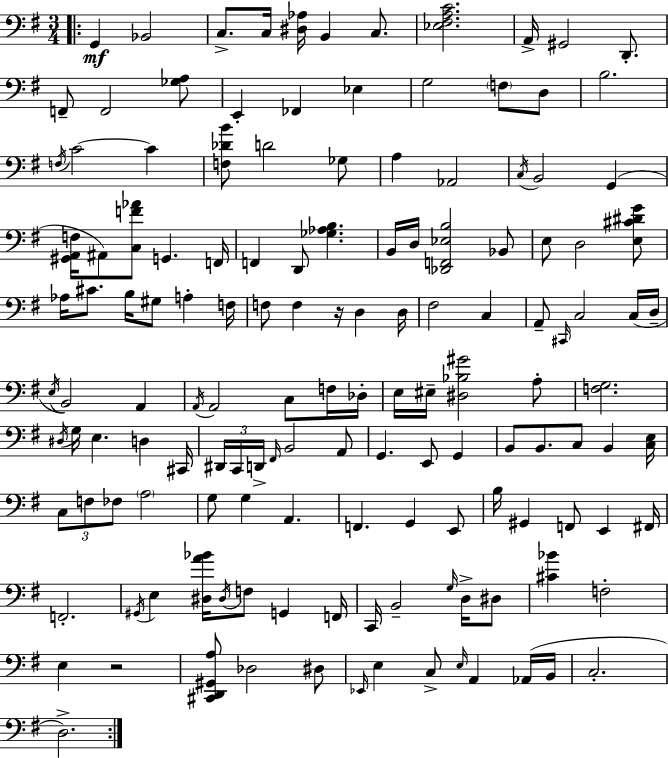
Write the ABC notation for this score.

X:1
T:
M:3/4
L:1/8
K:Em clef=bass
|: !mf!G,,2 _B,,4 | !accent!C,3/2 C,/2 [^D,_A,]/2 B,,2 C,3/2 | [_E,F,A,C]6 | !accent!A,,/2 ^G,,4 .D,,3/2 |
!tenuto!=F,, =F,,4 [_G,A,] | .E,,2 _F,,2 _E,2 | G,4 =F, D, | B,6 |
{/=F,/2} C4- C2 | [=F,_DB] =D4 _G, | A,2 _A,,4 | {/C,/2} B,,4 (G,,2 |
[^G,,A,,=F,]/2 ^A,,) [C,=F_A] =G,,3 =F,,/2 | =F,,2 D,, [_G,_A,B,]3 | B,,/2 D,/2 [_D,,=F,,_E,B,]4 _B,, | E, D,4 [E,^C^DG] |
_A,/2 ^C3/2 B,/2 ^G, .=A,2 =F,/2 | =F, =F,2 z/2 D,2 D,/2 | F,4 C,2 | !tenuto!A,, {^C,,/2} =C,4 (=C,/2 !tenuto!D,/2 |
{/E,/2} B,,4) A,,2 | {/A,,/2} A,,4 C, =F,/2 ._D,/2 | E,/2 !tenuto!^E,/2 [^D,_B,^G]4 .A, | [=F,G,]6 |
{/^D,/2} G,/2 E,3 =D,2 ^C,,/2 | (3^D,,/2 C,,/2 !accent!=D,,/2 {F,,/2} B,,4 A,, | G,,3 E,, G,,2 | B,, B,,3/2 C, B,,2 [C,E,]/2 |
(3C, =F, _F, A,4 | G, G,2 A,,3 | =F,,3 G,,2 E,, | B,/2 ^G,,2 =F,, E,,2 ^F,,/2 |
.=F,,6 | {/^G,,/2} E,2 [^D,A_B]/2 {/^D,/2} =F, =G,,2 =F,,/2 | C,,/2 !tenuto!B,,4 {G,/2} !accent!D,/2 ^D, | [^C_B]2 .=F,4 |
E,2 z4 | [^C,,D,,^G,,A,] _D,4 ^D, | {_E,,/2} =E,2 !accent!C, {=E,/2} A,,2 (_A,,/2 B,,/2 | .C,6 |
!accent!D,6) :|